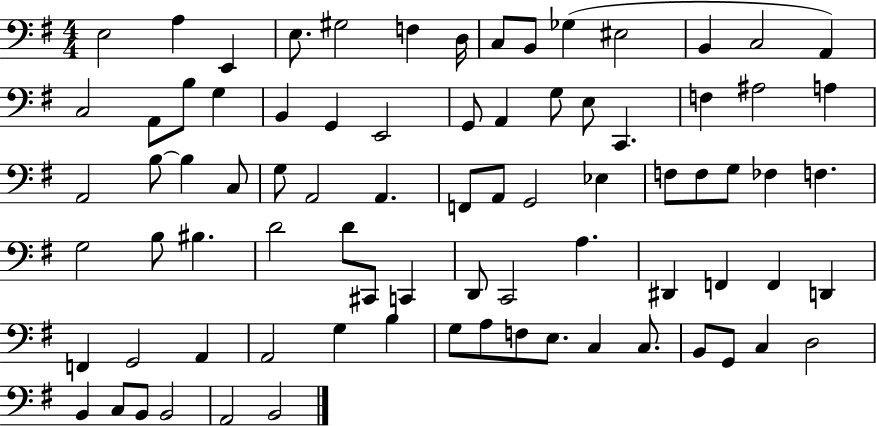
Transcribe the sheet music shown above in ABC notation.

X:1
T:
M:4/4
L:1/8
K:G clef=bass
E,4 A,2 E,,2 | E,3/2 ^G,4 =F,2 D,/2 | C, B,, (_G,2 ^E,4 | B,,2 C,4 A,,2) |
C,4 A,, B, G,2 | B,,2 G,,2 E,,4 | G,, A,,2 G, E, C,,3 | =F,2 ^A,4 =A,2 |
A,,4 B,- B,2 C, | G, A,,4 A,,3 | =F,, A,, G,,4 _E,2 | =F, =F, G, _F,2 =F,3 |
G,4 B, ^B,3 | D4 D ^C,, =C,,2 | D,, C,,4 A,3 | ^D,,2 =F,,2 =F,,2 =D,,2 |
=F,,2 G,,4 A,,2 | A,,4 G,2 B,2 | G, A, =F, E,3/2 C,2 C,3/2 | B,, G,, C,2 D,4 |
B,,2 C, B,, B,,4 | A,,4 B,,4 |]